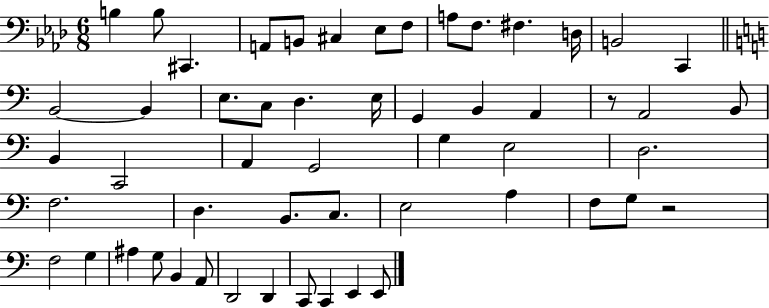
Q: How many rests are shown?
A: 2